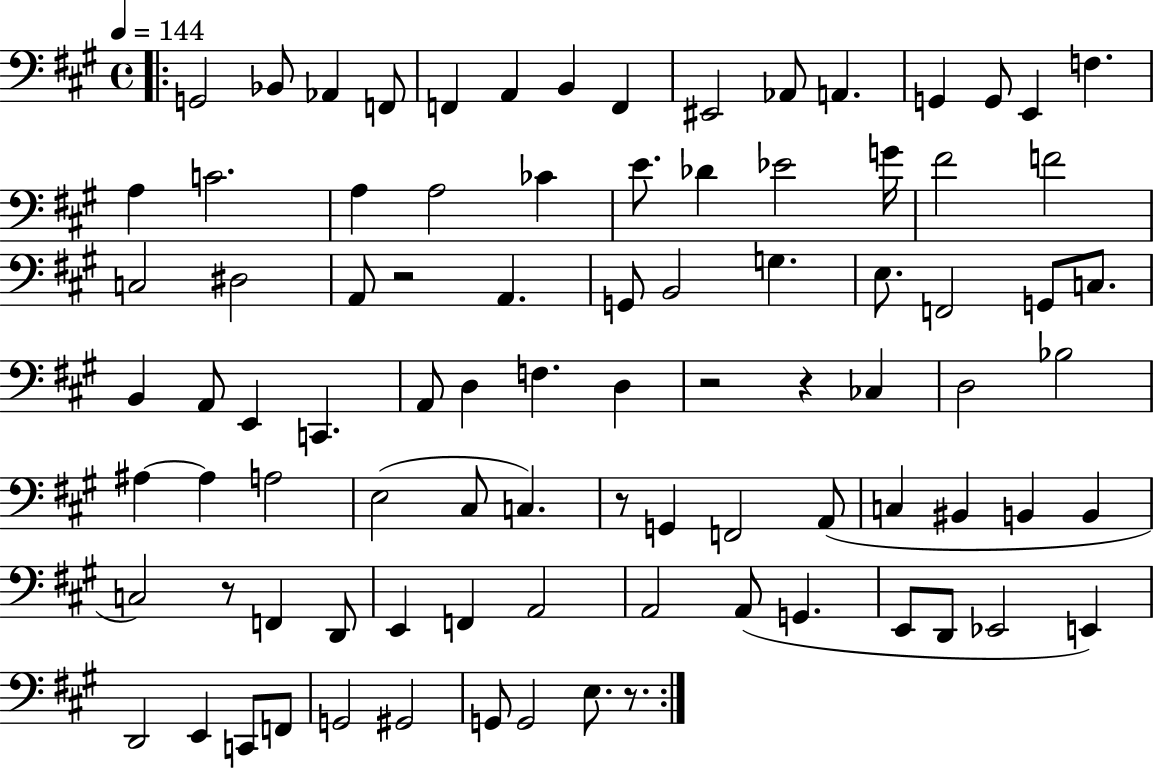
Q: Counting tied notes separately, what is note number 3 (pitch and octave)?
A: Ab2